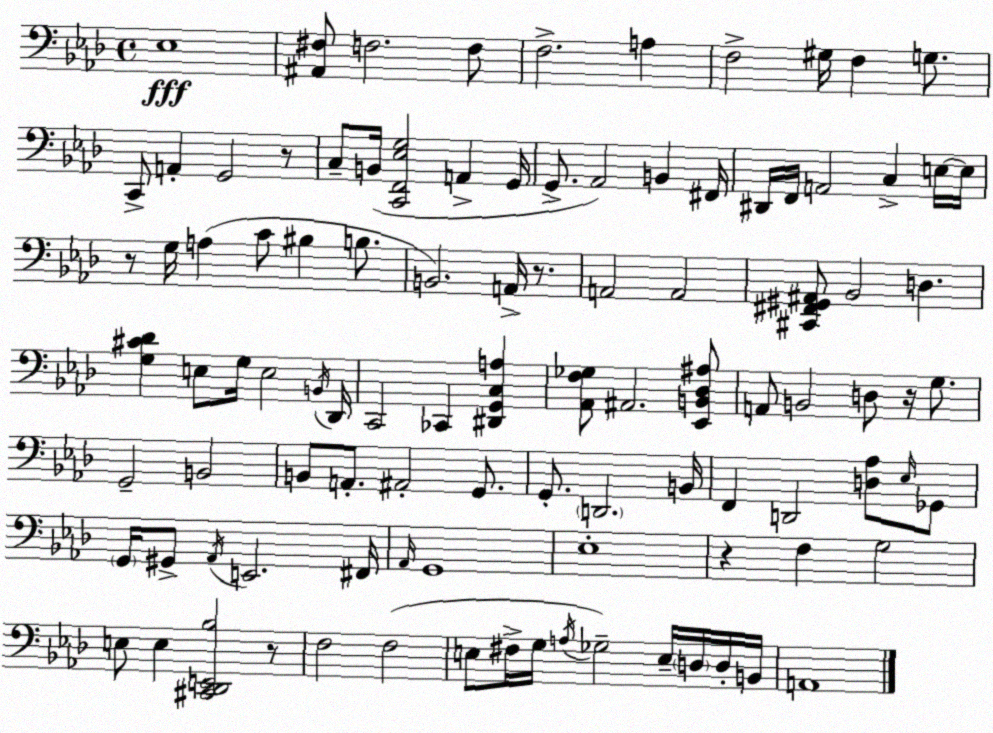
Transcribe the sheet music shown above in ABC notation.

X:1
T:
M:C
L:1/8
K:Ab clef=bass
!fff!E,8 | [^A,,^F,] =F,6 =F, | !accent!F,6 =A,2 | !accent!F,4 ^G,/2 F,2 =G,3/2 |
!accent!C,, .=A,,2 G,,4 z | !tenuto!C, (=B,,/2 [C,,F,,E,G,]4 !accent!=A,,2 G,,/2 | !accent!G,,3/2 A,,4) =B,,2 ^F,,/2 | ^D,,/2 F,,/2 =A,,4 !accent!C,2 =E,/2- =E,/2 |
z G,/2 (=A,2 C ^B,2 =B,3/2 | =B,,6) !accent!=A,,/2 z3/2 | =A,,4 =A,,4 | [^C,,^F,,^G,,^A,,] B,,4 =D,3 |
[G,^CD]2 =E, G,/2 =E,4 {/=B,,/2} D,,/2 | C,,4 _C,,2 [^D,,G,,=C,=A,]2 | [A,,F,_G,] ^A,,6 [E,,=B,,D,^A,] | =A,, =B,,4 =D, z/2 G,3/2 |
!tenuto!G,,4 =B,,4 | =B,, .=A,,3/2 .^A,,4 G,,3/2 | .G,,3/2 =D,,6 =B,,/2 | F,,2 =D,,4 [=D,A,] {E,/2} _G,, |
G,,/2 !accent!^G,, {/A,,/2} =E,,6 ^F,,/2 | {A,,/2} G,,8 | .E,8 | z2 F,2 G,4 |
=E, =E,2 [^C,,D,,=E,,B,]4 z | F,4 (F,4 | =E, !accent!^F,/2 G,/2 {/=A,/2} !tenuto!_G,4) !tenuto!=E,/2 =D,/2 .=D,/2 =B,,/2 | =A,,8 |]